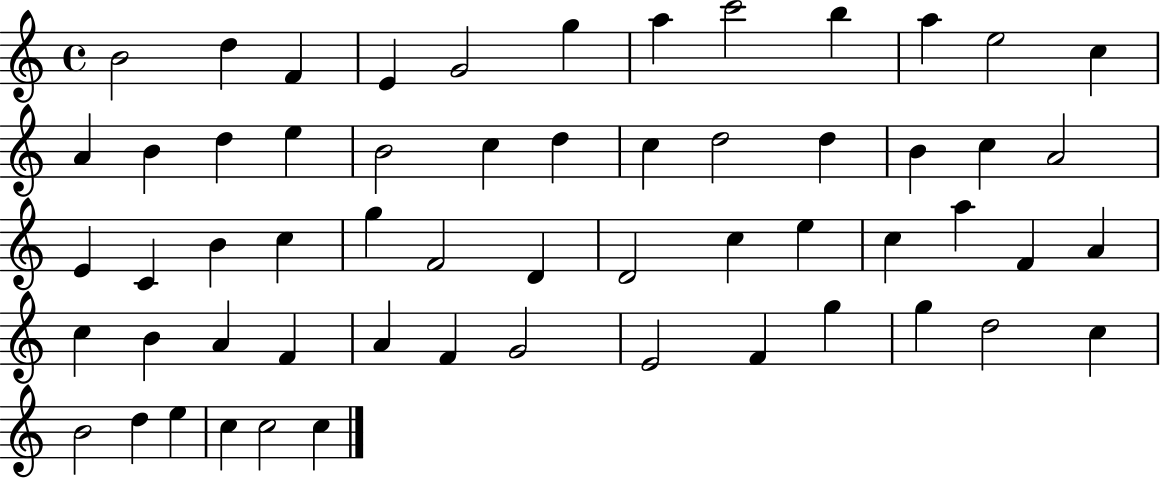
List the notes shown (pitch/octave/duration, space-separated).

B4/h D5/q F4/q E4/q G4/h G5/q A5/q C6/h B5/q A5/q E5/h C5/q A4/q B4/q D5/q E5/q B4/h C5/q D5/q C5/q D5/h D5/q B4/q C5/q A4/h E4/q C4/q B4/q C5/q G5/q F4/h D4/q D4/h C5/q E5/q C5/q A5/q F4/q A4/q C5/q B4/q A4/q F4/q A4/q F4/q G4/h E4/h F4/q G5/q G5/q D5/h C5/q B4/h D5/q E5/q C5/q C5/h C5/q